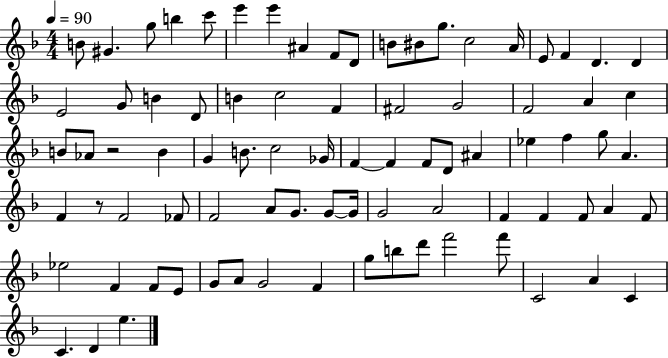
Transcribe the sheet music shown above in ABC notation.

X:1
T:
M:4/4
L:1/8
Q:1/4=90
K:F
=B ^G3 =g =b2 c' | e'2 e'2 ^A2 F D | =B ^B g3/2 c4 A/2 | E F2 D3 D2 |
E4 G =B2 D | =B2 c4 F2 | ^F4 G4 | F4 A2 c2 |
=B _A z4 =B2 | G2 =B3/2 c4 _G/2 | F2- F2 F D ^A2 | _e2 f2 g A3 |
F2 z F4 _F | F4 A G3/2 G- G/2 | G4 A4 | F2 F2 F A2 F |
_e4 F2 F =E | G A G4 F2 | g =b d' f'4 f' | C4 A2 C2 |
C3 D2 e3 |]